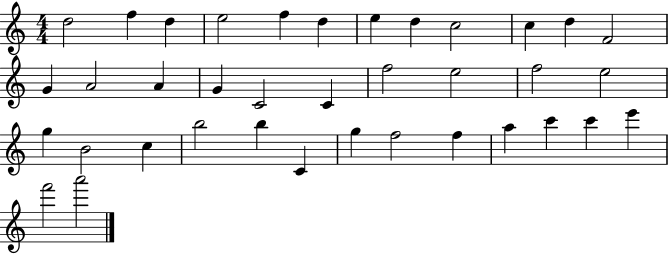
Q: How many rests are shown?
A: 0